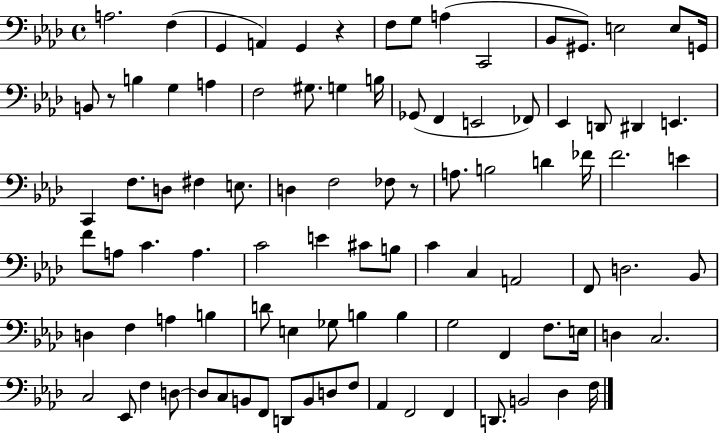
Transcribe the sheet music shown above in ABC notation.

X:1
T:
M:C
L:1/8
K:Ab clef=bass
=A,6 (F,2 | G,,2 =A,,2) G,,2 z2 | F, G, (=A,2 C,,4 | B,, ^G,,3/2) =E,4 =E, =G,,/2 |
=B,, z =B,2 G,2 =A,2 | F,4 ^G,3/2 =G,2 =B,/2 | (_G,, F,,2 =E,,4 _F,,) | E,,2 =D,, ^D,,2 =E,,3 |
C,,2 F,3/2 =D, ^F,2 =E,3/2 | =D,2 F,4 _F, z | =A,3/2 =B,4 =D2 _F/2 | F6 =E2 |
F =A, C3 =A,3 | C4 =E2 ^C =B, | C2 C,2 =A,,4 | F,, =D,6 B,, |
=D,2 F,2 =A,2 =B,2 | =D =E,2 _G, =B,2 =B,2 | G,4 F,,2 F,3/2 =E,/2 | =D,2 C,6 |
C,4 E,, F,2 =D,- | =D, C, =B,, F,, =D,, =B,, =D, F, | A,,2 F,,4 F,,2 | =D,,3/2 =B,,4 _D,2 F,/2 |]